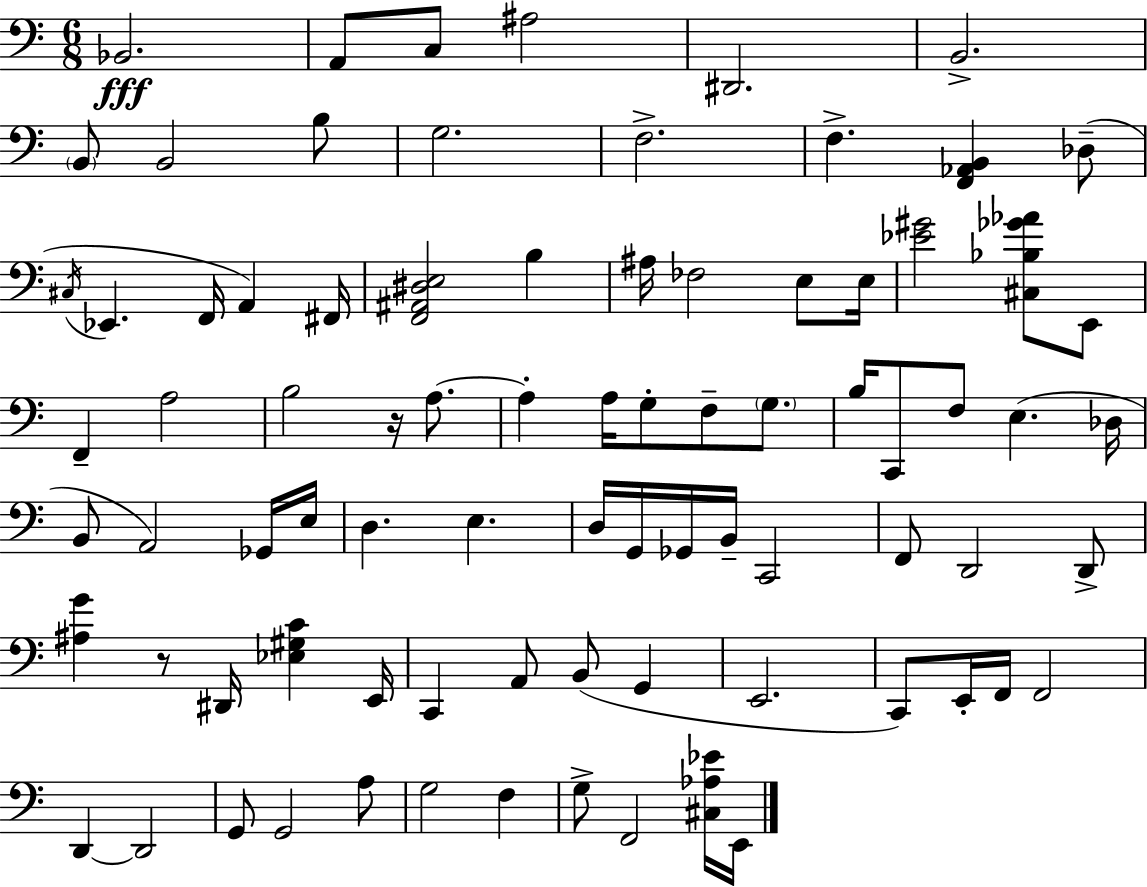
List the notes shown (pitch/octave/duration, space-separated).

Bb2/h. A2/e C3/e A#3/h D#2/h. B2/h. B2/e B2/h B3/e G3/h. F3/h. F3/q. [F2,Ab2,B2]/q Db3/e {C#3/s} Eb2/q. F2/s A2/q F#2/s [F2,A#2,D#3,E3]/h B3/q A#3/s Fb3/h E3/e E3/s [Eb4,G#4]/h [C#3,Bb3,Gb4,Ab4]/e E2/e F2/q A3/h B3/h R/s A3/e. A3/q A3/s G3/e F3/e G3/e. B3/s C2/e F3/e E3/q. Db3/s B2/e A2/h Gb2/s E3/s D3/q. E3/q. D3/s G2/s Gb2/s B2/s C2/h F2/e D2/h D2/e [A#3,G4]/q R/e D#2/s [Eb3,G#3,C4]/q E2/s C2/q A2/e B2/e G2/q E2/h. C2/e E2/s F2/s F2/h D2/q D2/h G2/e G2/h A3/e G3/h F3/q G3/e F2/h [C#3,Ab3,Eb4]/s E2/s